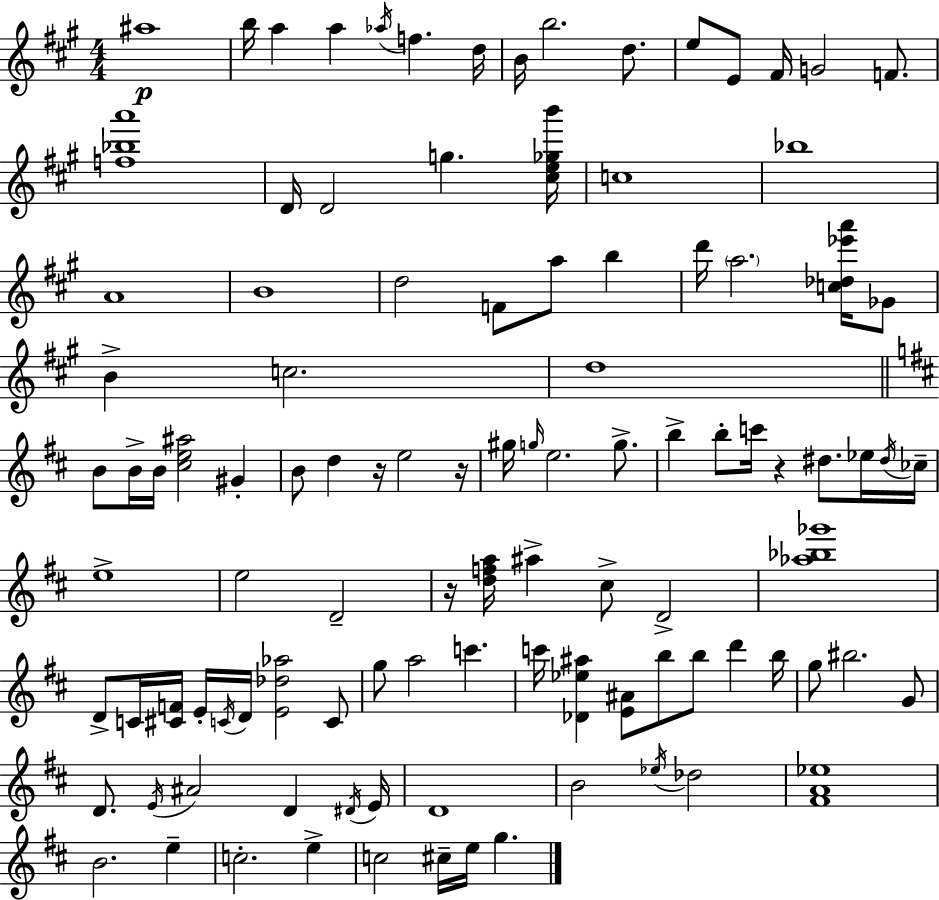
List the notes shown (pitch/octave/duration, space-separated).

A#5/w B5/s A5/q A5/q {Ab5/s} F5/q. D5/s B4/s B5/h. D5/e. E5/e E4/e F#4/s G4/h F4/e. [F5,Bb5,A6]/w D4/s D4/h G5/q. [C#5,E5,Gb5,B6]/s C5/w Bb5/w A4/w B4/w D5/h F4/e A5/e B5/q D6/s A5/h. [C5,Db5,Eb6,A6]/s Gb4/e B4/q C5/h. D5/w B4/e B4/s B4/s [C#5,E5,A#5]/h G#4/q B4/e D5/q R/s E5/h R/s G#5/s {G5/s} E5/h. G5/e. B5/q B5/e C6/s R/q D#5/e. Eb5/s {D#5/s} Cb5/s E5/w E5/h D4/h R/s [D5,F5,A5]/s A#5/q C#5/e D4/h [Ab5,Bb5,Gb6]/w D4/e C4/s [C#4,F4]/s E4/s {C4/s} D4/s [E4,Db5,Ab5]/h C4/e G5/e A5/h C6/q. C6/s [Db4,Eb5,A#5]/q [E4,A#4]/e B5/e B5/e D6/q B5/s G5/e B#5/h. G4/e D4/e. {E4/s} A#4/h D4/q {D#4/s} E4/s D4/w B4/h {Eb5/s} Db5/h [F#4,A4,Eb5]/w B4/h. E5/q C5/h. E5/q C5/h C#5/s E5/s G5/q.